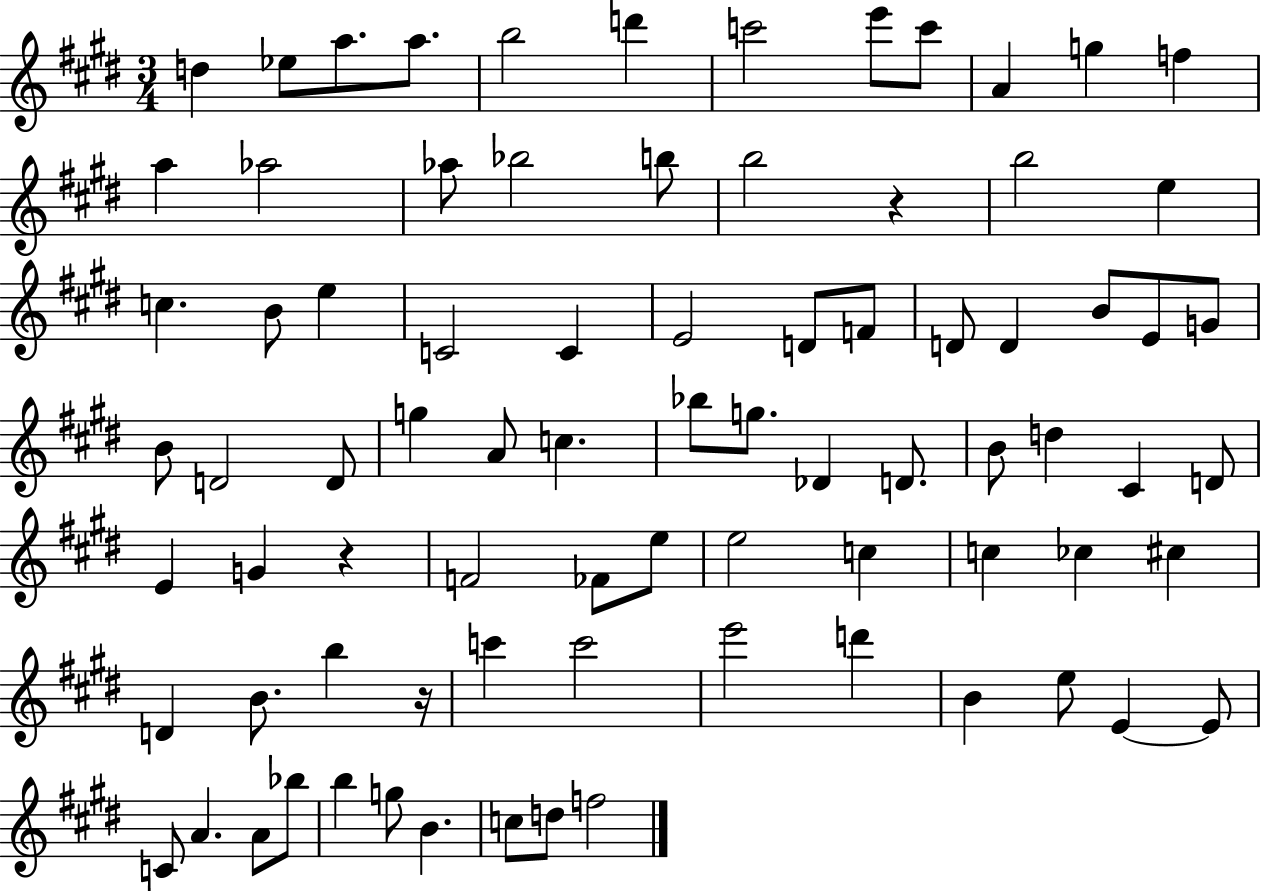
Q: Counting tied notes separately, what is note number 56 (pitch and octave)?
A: Cb5